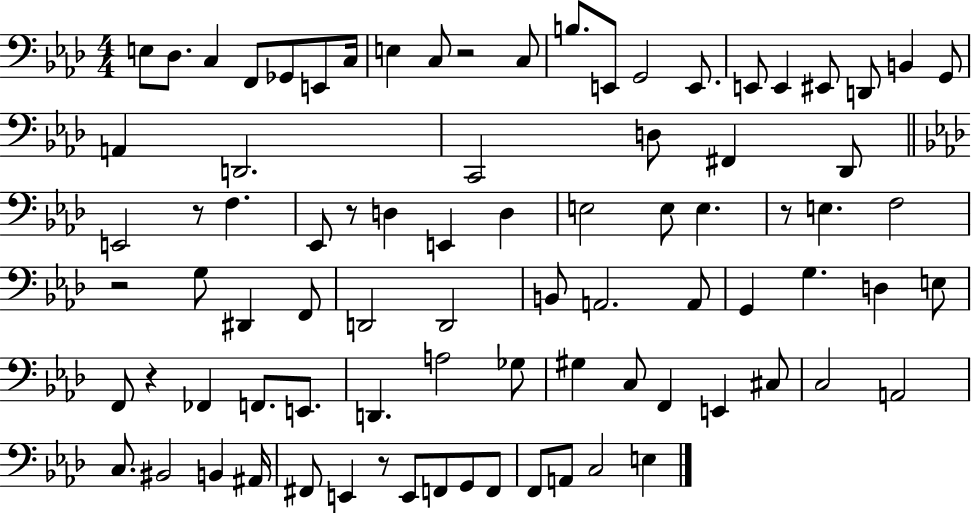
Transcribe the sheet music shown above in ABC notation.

X:1
T:
M:4/4
L:1/8
K:Ab clef=bass
=E, D,3/2 C,2 F,, _G,, =E,, C,/2 | =E,2 C, z4 C, | =B,3/2 =E,, G,,4 =E,,3/2 | =E,, =E,,2 ^E,, =D,, =B,,2 G,, |
=A,,2 =D,,6 | C,,4 =D, ^F,,2 _D,, ||
K:Ab clef=bass
=E,,4 z F,3 | E,, z =D,2 =E,,2 =D,2 | =E,4 =E, =E,3 | z =E,3 F,4 |
z4 G, ^D,,2 F,, | =D,,4 =D,,4 | =B,, =A,,6 =A,, | G,,2 G,3 =D,2 =E, |
F,, z2 _F,,2 =F,,3/2 =E,,3/2 | =D,,3 =A,4 _G, | ^G,2 C, F,,2 =E,,2 ^C, | C,4 =A,,4 |
C,3/2 ^B,,4 =B,,2 ^A,,/2 | ^F,, =E,,2 z =E,, =F,, G,, =F,, | F,, =A,, C,4 =E,2 |]